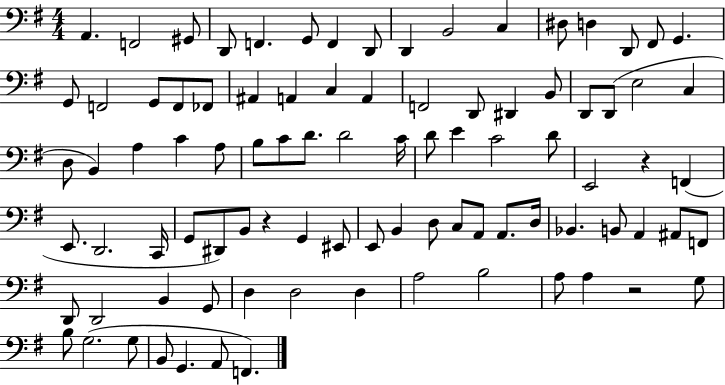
{
  \clef bass
  \numericTimeSignature
  \time 4/4
  \key g \major
  a,4. f,2 gis,8 | d,8 f,4. g,8 f,4 d,8 | d,4 b,2 c4 | dis8 d4 d,8 fis,8 g,4. | \break g,8 f,2 g,8 f,8 fes,8 | ais,4 a,4 c4 a,4 | f,2 d,8 dis,4 b,8 | d,8 d,8( e2 c4 | \break d8 b,4) a4 c'4 a8 | b8 c'8 d'8. d'2 c'16 | d'8 e'4 c'2 d'8 | e,2 r4 f,4( | \break e,8. d,2. c,16 | g,8 dis,8) b,8 r4 g,4 eis,8 | e,8 b,4 d8 c8 a,8 a,8. d16 | bes,4. b,8 a,4 ais,8 f,8 | \break d,8 d,2 b,4 g,8 | d4 d2 d4 | a2 b2 | a8 a4 r2 g8 | \break b8 g2.( g8 | b,8 g,4. a,8 f,4.) | \bar "|."
}